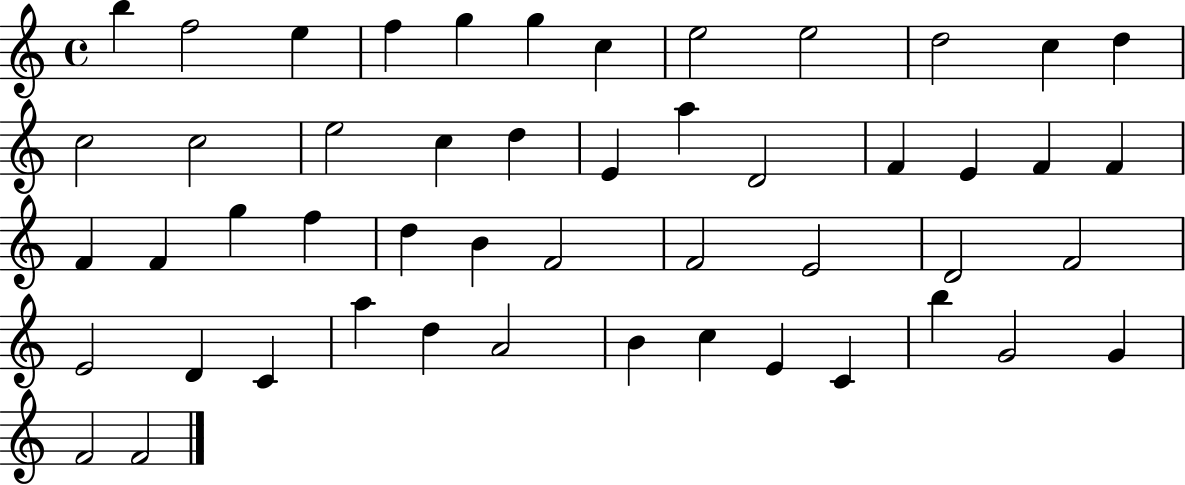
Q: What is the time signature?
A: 4/4